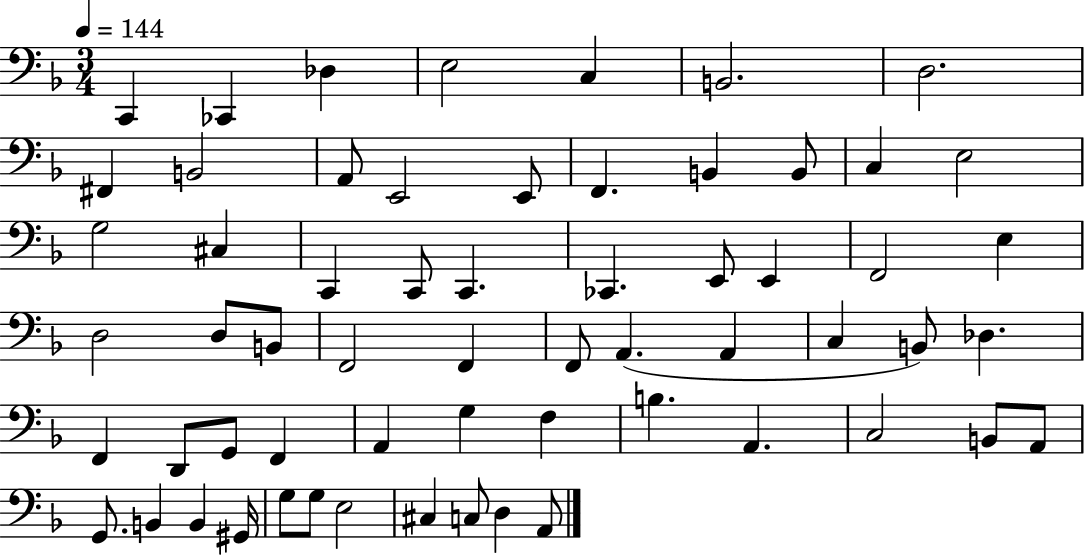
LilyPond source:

{
  \clef bass
  \numericTimeSignature
  \time 3/4
  \key f \major
  \tempo 4 = 144
  c,4 ces,4 des4 | e2 c4 | b,2. | d2. | \break fis,4 b,2 | a,8 e,2 e,8 | f,4. b,4 b,8 | c4 e2 | \break g2 cis4 | c,4 c,8 c,4. | ces,4. e,8 e,4 | f,2 e4 | \break d2 d8 b,8 | f,2 f,4 | f,8 a,4.( a,4 | c4 b,8) des4. | \break f,4 d,8 g,8 f,4 | a,4 g4 f4 | b4. a,4. | c2 b,8 a,8 | \break g,8. b,4 b,4 gis,16 | g8 g8 e2 | cis4 c8 d4 a,8 | \bar "|."
}